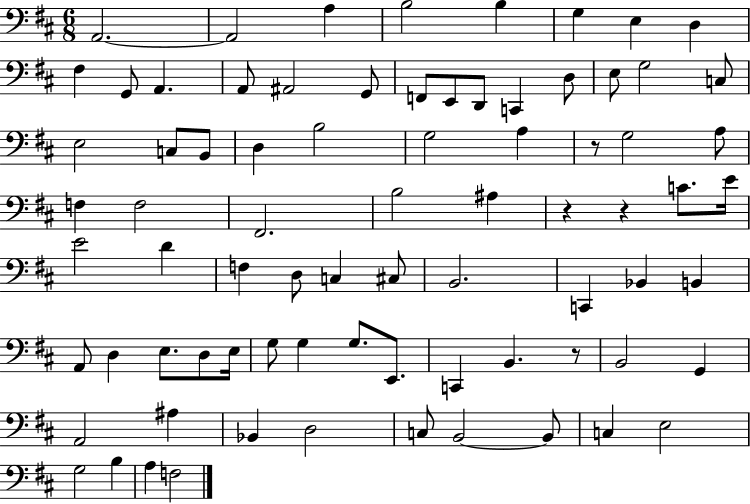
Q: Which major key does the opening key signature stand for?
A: D major